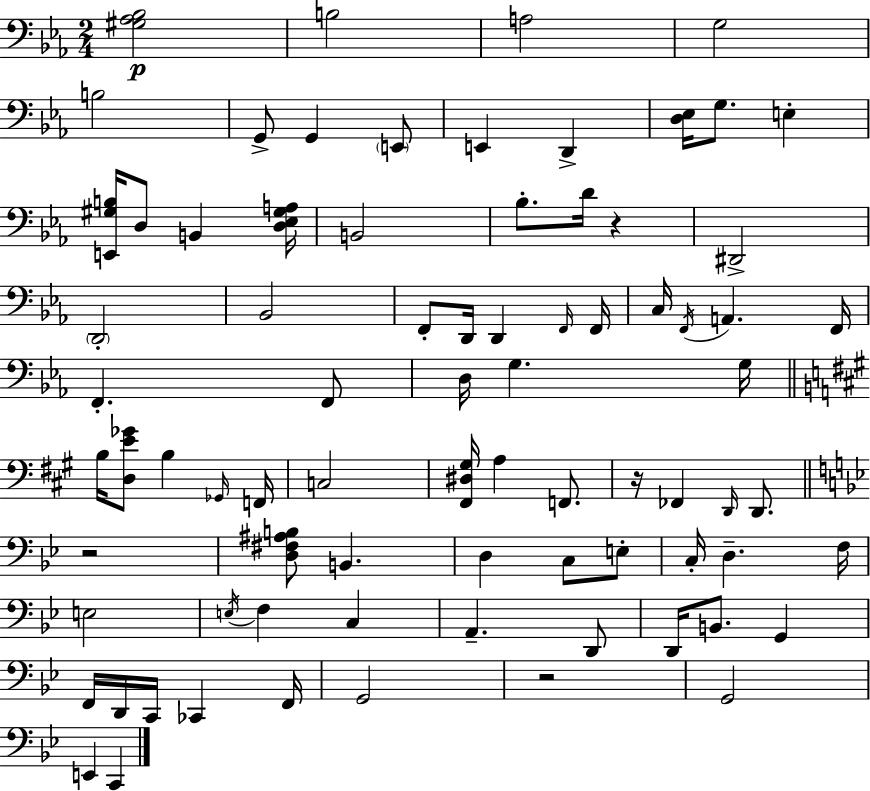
[G#3,Ab3,Bb3]/h B3/h A3/h G3/h B3/h G2/e G2/q E2/e E2/q D2/q [D3,Eb3]/s G3/e. E3/q [E2,G#3,B3]/s D3/e B2/q [D3,Eb3,G#3,A3]/s B2/h Bb3/e. D4/s R/q D#2/h D2/h Bb2/h F2/e D2/s D2/q {F2/s} F2/s C3/s {F2/s} A2/q. F2/s F2/q. F2/e D3/s G3/q. G3/s B3/s [D3,E4,Gb4]/e B3/q {Gb2/s} F2/s C3/h [F#2,D#3,G#3]/s A3/q F2/e. R/s Fb2/q {D2/s} D2/e. R/h [D3,F#3,A#3,B3]/e B2/q. D3/q C3/e E3/e C3/s D3/q. F3/s E3/h {E3/s} F3/q C3/q A2/q. D2/e D2/s B2/e. G2/q F2/s D2/s C2/s Cb2/q F2/s G2/h R/h G2/h E2/q C2/q